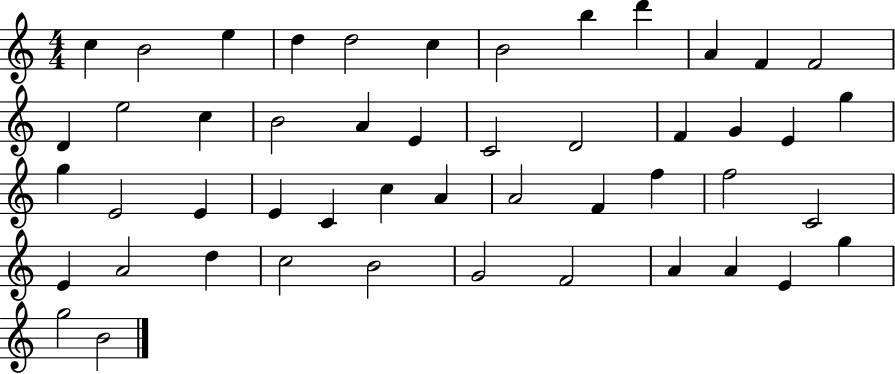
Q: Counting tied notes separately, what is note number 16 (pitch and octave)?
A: B4